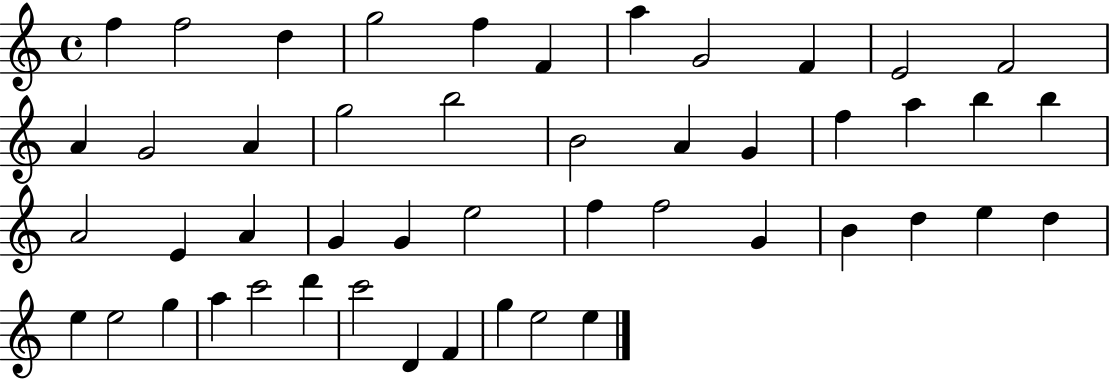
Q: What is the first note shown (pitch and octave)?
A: F5